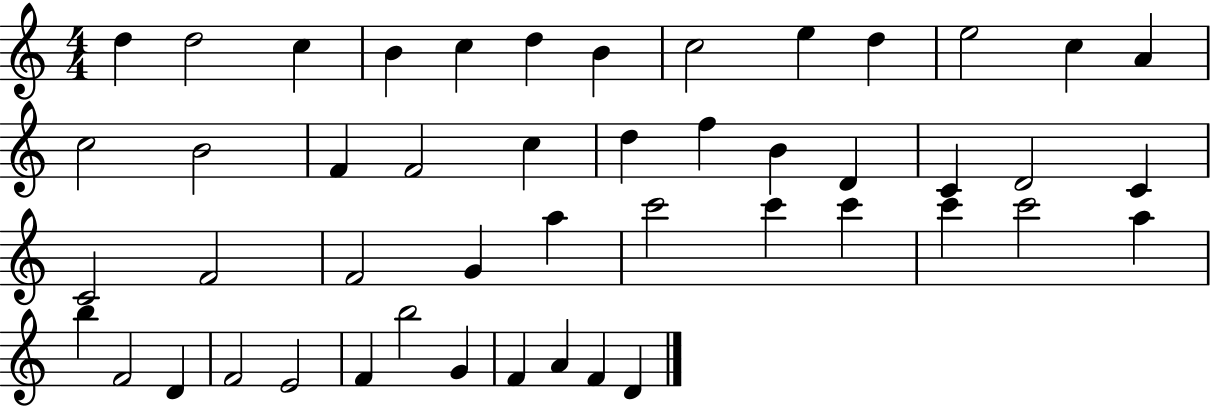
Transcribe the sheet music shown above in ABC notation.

X:1
T:
M:4/4
L:1/8
K:C
d2 d4 c2 | B2 c2 d2 B2 | c4 e2 d2 | e4 c2 A2 |
c4 B4 | F2 F4 c2 | d2 f2 B2 D2 | C2 D4 C2 |
C4 F4 | F4 G2 a2 | c'4 c'2 c'2 | c'2 c'4 a2 |
b2 F4 D2 | F4 E4 | F2 b4 G2 | F2 A2 F2 D2 |]